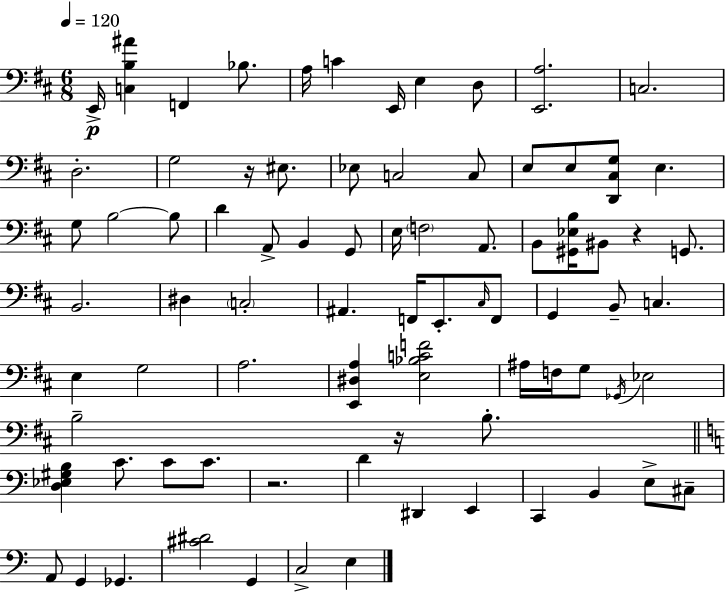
X:1
T:
M:6/8
L:1/8
Q:1/4=120
K:D clef=bass
!p!!accent!E,,/2 [=C,B,^A]2 =F,,2 _B,3/2 | A,/2 =C2 E,,/2 E,2 D, | [E,,A,]6 | =C,6 |
.D,6 | G,4 z/2 ^E,3/2 | _E, =C,4 =C, | E, E, [D,,C,G,] E,3 |
G, B,4- B, | D2 !accent!A,, B,,2 G,, | E,/2 =F,4 A,,3/2 | B,, [^G,,_E,B,]/2 ^B,, z2 =G,,3/2 |
B,,6 | ^D,2 .=C,4 | ^A,,3 =F,,/2 .E,,3/2 {C,/2} =F,, | G,,2 !tenuto!B,, =C,3 |
E,2 G,4 | A,6 | [E,,^D,A,]2 [E,_B,=C=F]4 | ^A,/2 =F,/2 G, {/_G,,/2} _E,4 |
!tenuto!B,4 z/2 .B,3/2 ||
K:C clef=bass
[D,_E,^G,B,]2 C3/2 C C3/2 | z6 | D2 ^D,,2 E,,2 | C,,2 B,,2 !accent!E, !tenuto!^C, |
A,, G,,2 _G,,3 | [^C^D]4 G,,2 | !accent!C,4 E,2 |]